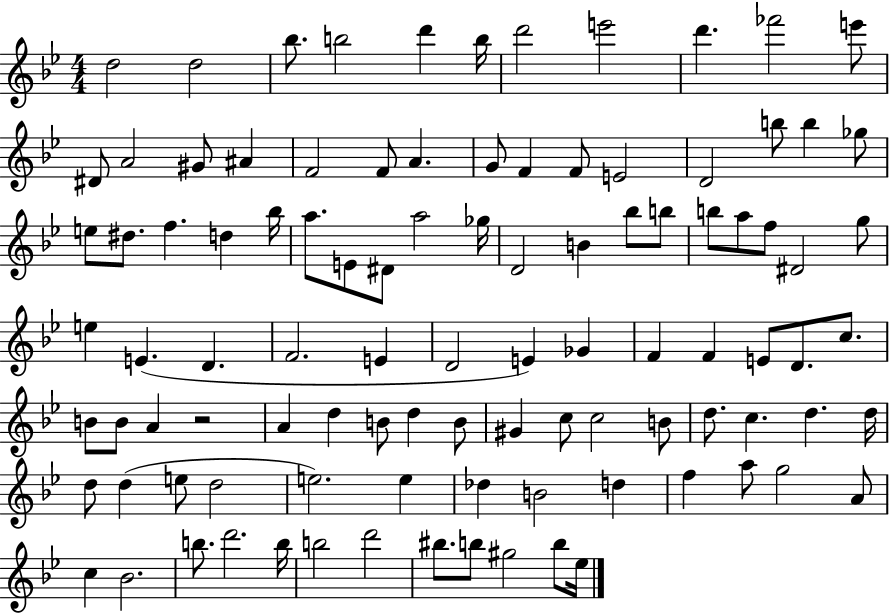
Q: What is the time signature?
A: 4/4